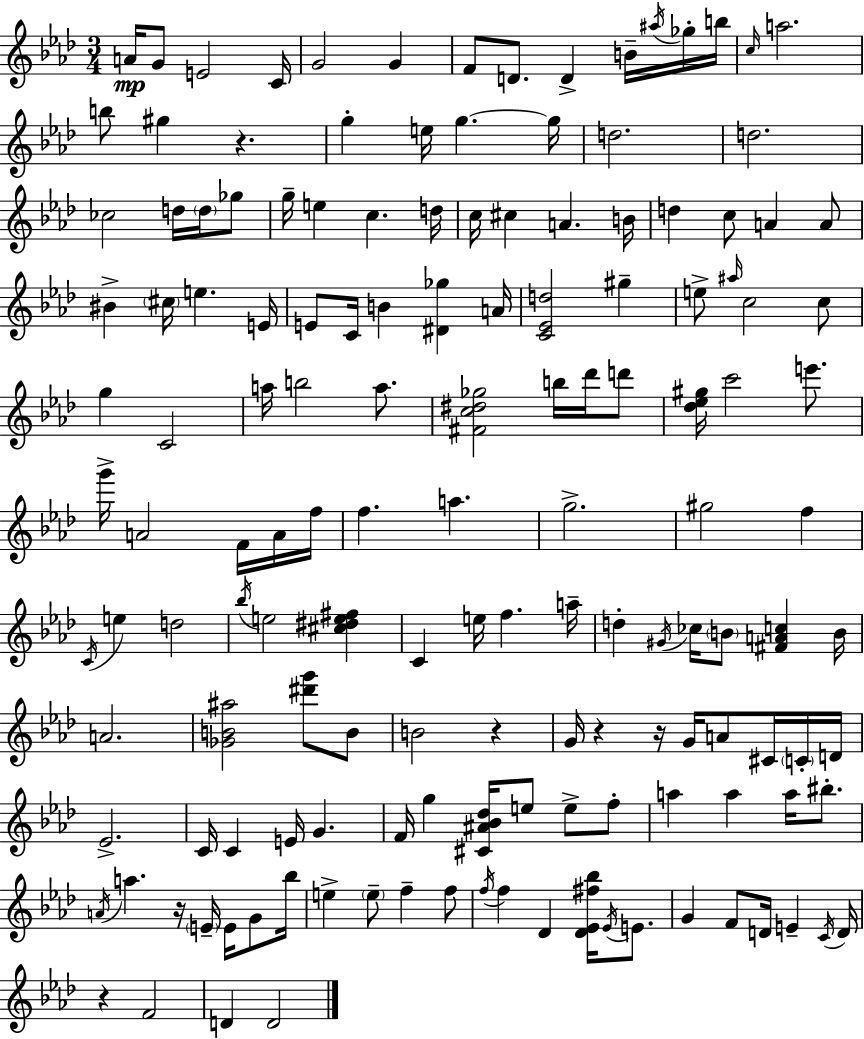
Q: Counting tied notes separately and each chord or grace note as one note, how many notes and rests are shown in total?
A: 149